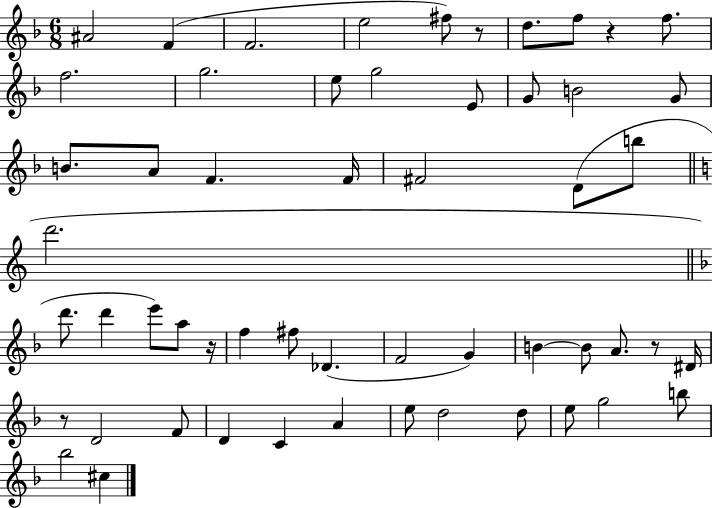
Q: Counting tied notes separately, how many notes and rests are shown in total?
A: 55